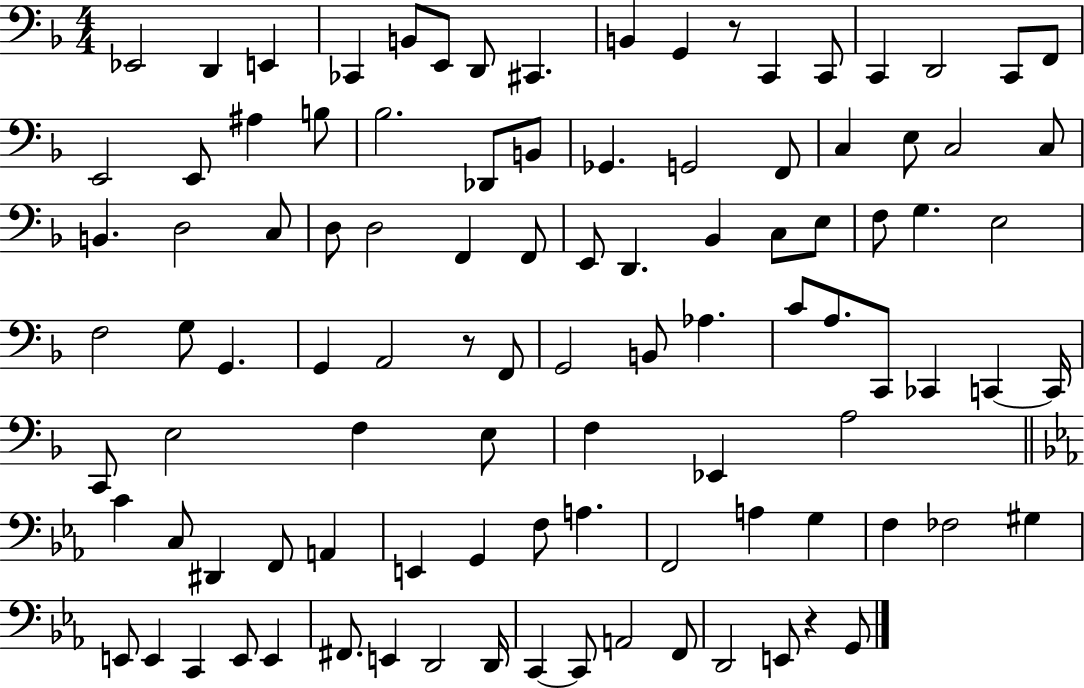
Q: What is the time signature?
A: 4/4